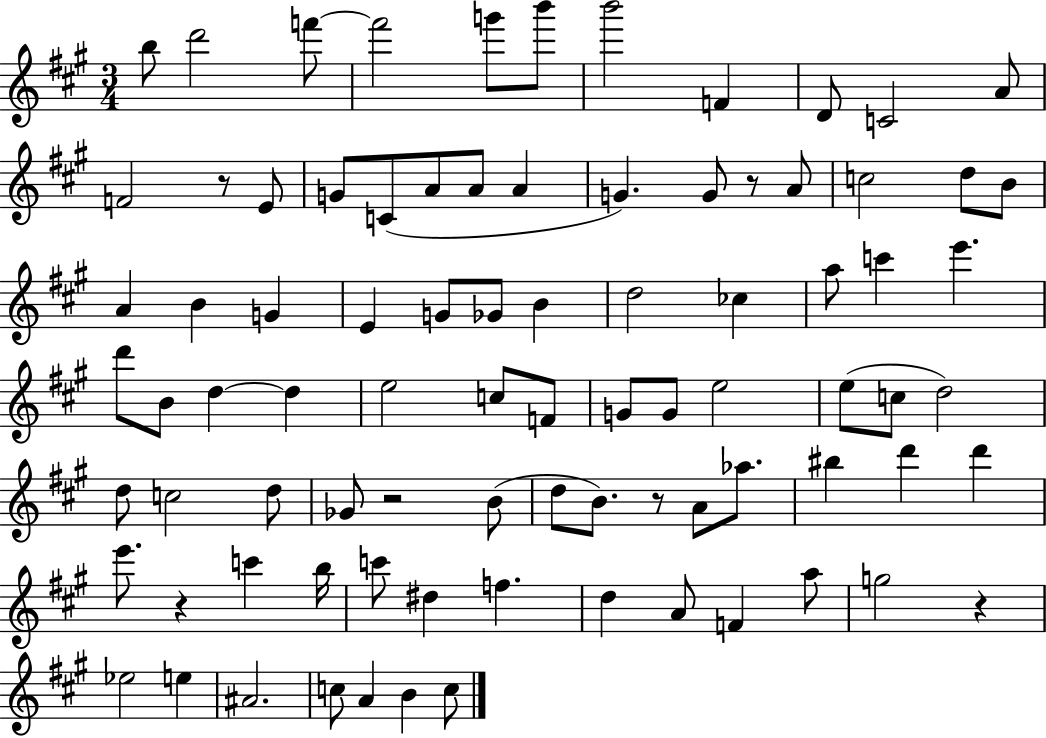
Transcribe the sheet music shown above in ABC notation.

X:1
T:
M:3/4
L:1/8
K:A
b d'4 =f'- | =f'4 =g' b' | b'4 =F2 | D =C4 A |
=F4 z E | =G (=C A A A2 | =G3) =G z A | =c4 d B |
A2 B2 =G2 | E2 =G _G B2 | d4 _c2 | a =c'2 e'3 |
d' B d2- d2 | e4 =c =F | =G =G e4 | (e =c d4) |
d =c4 d | _G z4 (B | d B3/2) z A _a3/2 | ^b2 d'2 d'2 |
e'3/2 z2 =c'2 b/2 | =c' ^d2 =f3 | d2 A =F2 a | =g4 z2 |
_e4 =e2 | ^A6 | =c A2 B2 =c |]